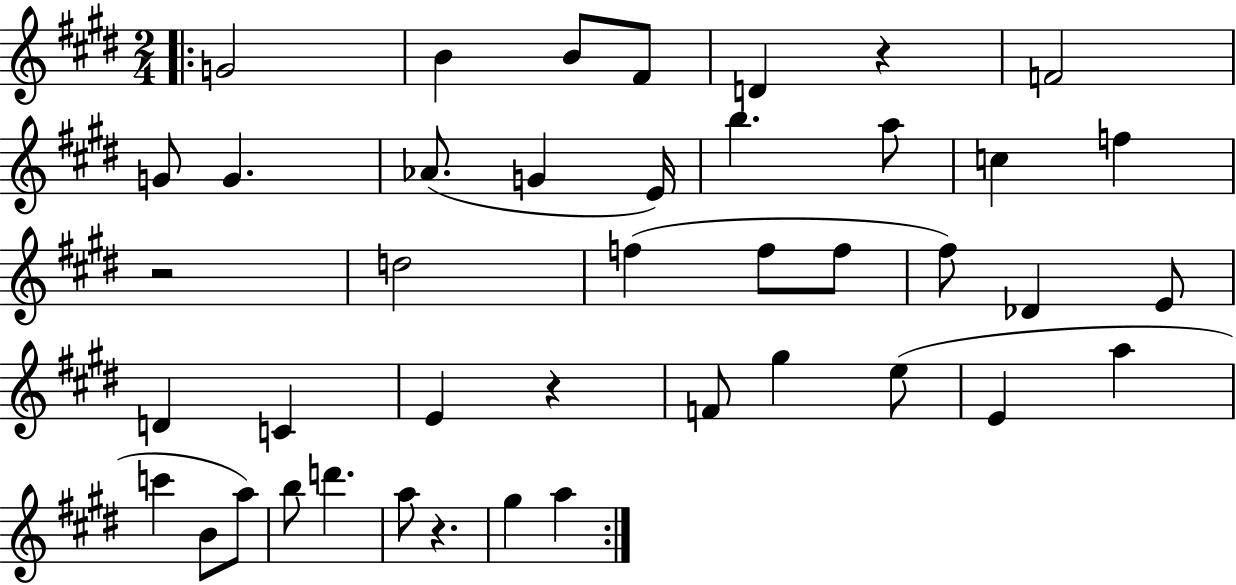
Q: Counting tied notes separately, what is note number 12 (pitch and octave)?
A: B5